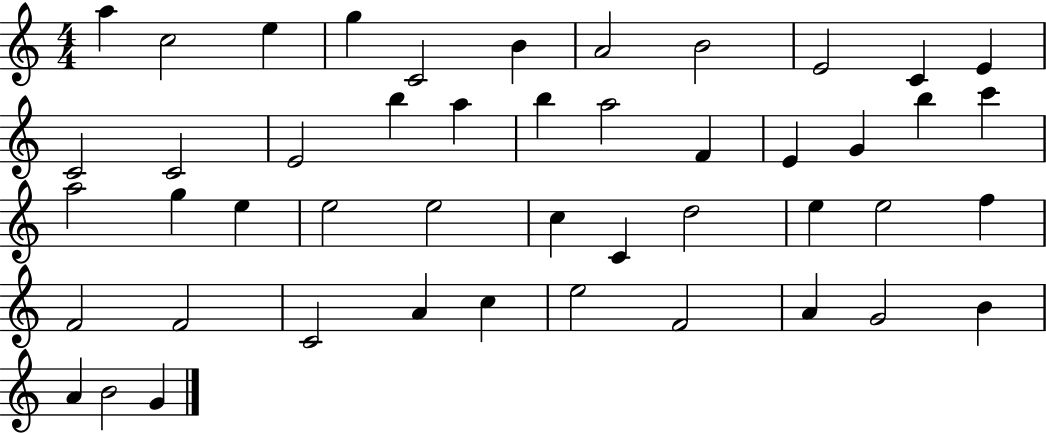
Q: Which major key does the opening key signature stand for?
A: C major